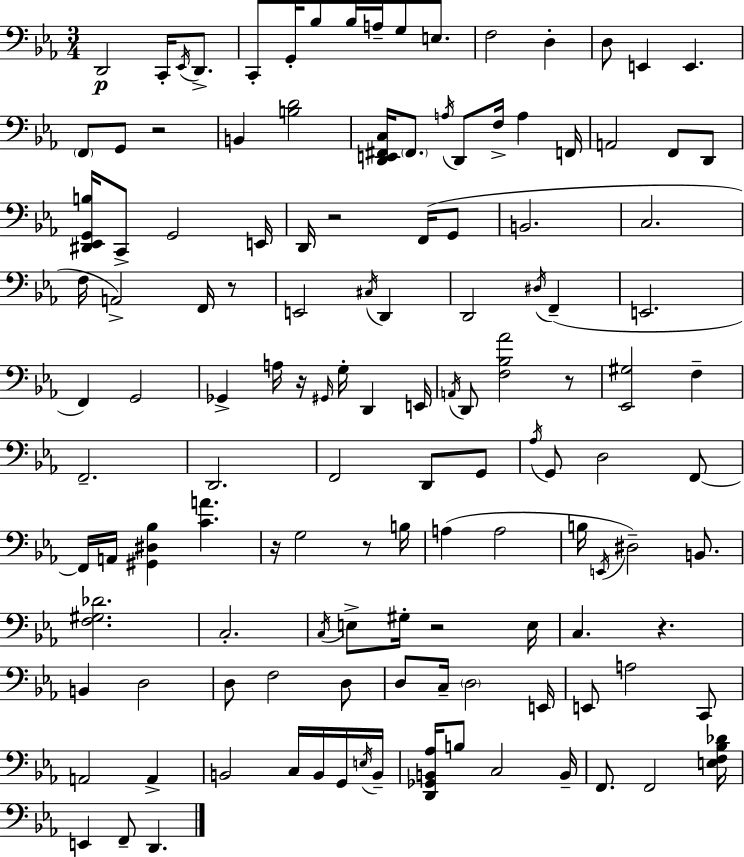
X:1
T:
M:3/4
L:1/8
K:Cm clef=bass
!p!D,,4 .C,,/2 {/E,,/2} !accent!D,,3/2 | .C,, .G,,/2 B, B,/2 !tenuto!=A,/2 G, =E,3/2 | F,4 .D,2 | D, =E,,2 =E,,3 |
F,, G,, z4 | =B,,2 [=B,D]4 | [D,,=E,,^F,,C,]/2 ^F,,3/2 {/=A,/2} D,, !accent!=F,/2 =A,2 =F,,/2 | =A,,4 F,, D,, |
[^D,,E,,G,,=B,]/2 !accent!C,, G,,4 =E,,/2 | D,,/2 z4 (F,,/2 G,, | =B,,6 | C,6 |
F,/2 !accent!=A,,4) F,,/2 z | =E,,4 {/^C,/2} D,,2 | D,,4 {/^D,/2} (!tenuto!F,,2 | =E,,6 |
F,,2) G,,4 | !accent!_G,,2 =A,/2 z/2 {^G,,/2} .=G,/2 D,,2 =E,,/2 | {/=A,,/2} D,, [F,B,_A]4 z | [E,,^G,]4 !tenuto!F,2 |
!tenuto!F,,6 | D,,6 | F,,4 D,, G,, | {/A,/2} G,, D,4 F,,- |
F,,/2 =A,,/2 [^G,,^D,B,]2 [C=A]3 | z/2 G,4 z =B,/2 | (=A,2 =A,4 | =B,/2 {/=E,,/2} !tenuto!^D,4) =B,,3/2 |
[F,^G,_D]6 | .C,6 | {/C,/2} !accent!=E, .^G,/2 z4 =E,/2 | C,3 z3 |
=B,,2 D,4 | D, F,4 D, | D, !tenuto!C,/2 D,4 =E,,/2 | =E,, =A,4 C,, |
=A,,4 !accent!=A,,2 | =B,,4 C,/2 =B,,/2 G,,/2 {/=E,/2} !tenuto!=B,,/2 | [D,,_G,,=B,,A,]/2 =B, C,4 !tenuto!=B,,/2 | F,,3/2 F,,4 [=E,F,B,_D]/2 |
=E,,2 !tenuto!F,, D,,3 |]